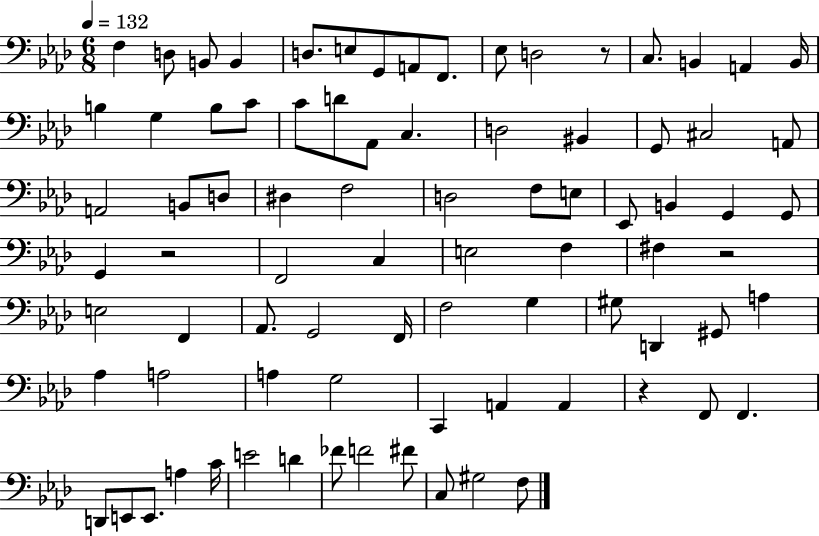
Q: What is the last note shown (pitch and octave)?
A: F3